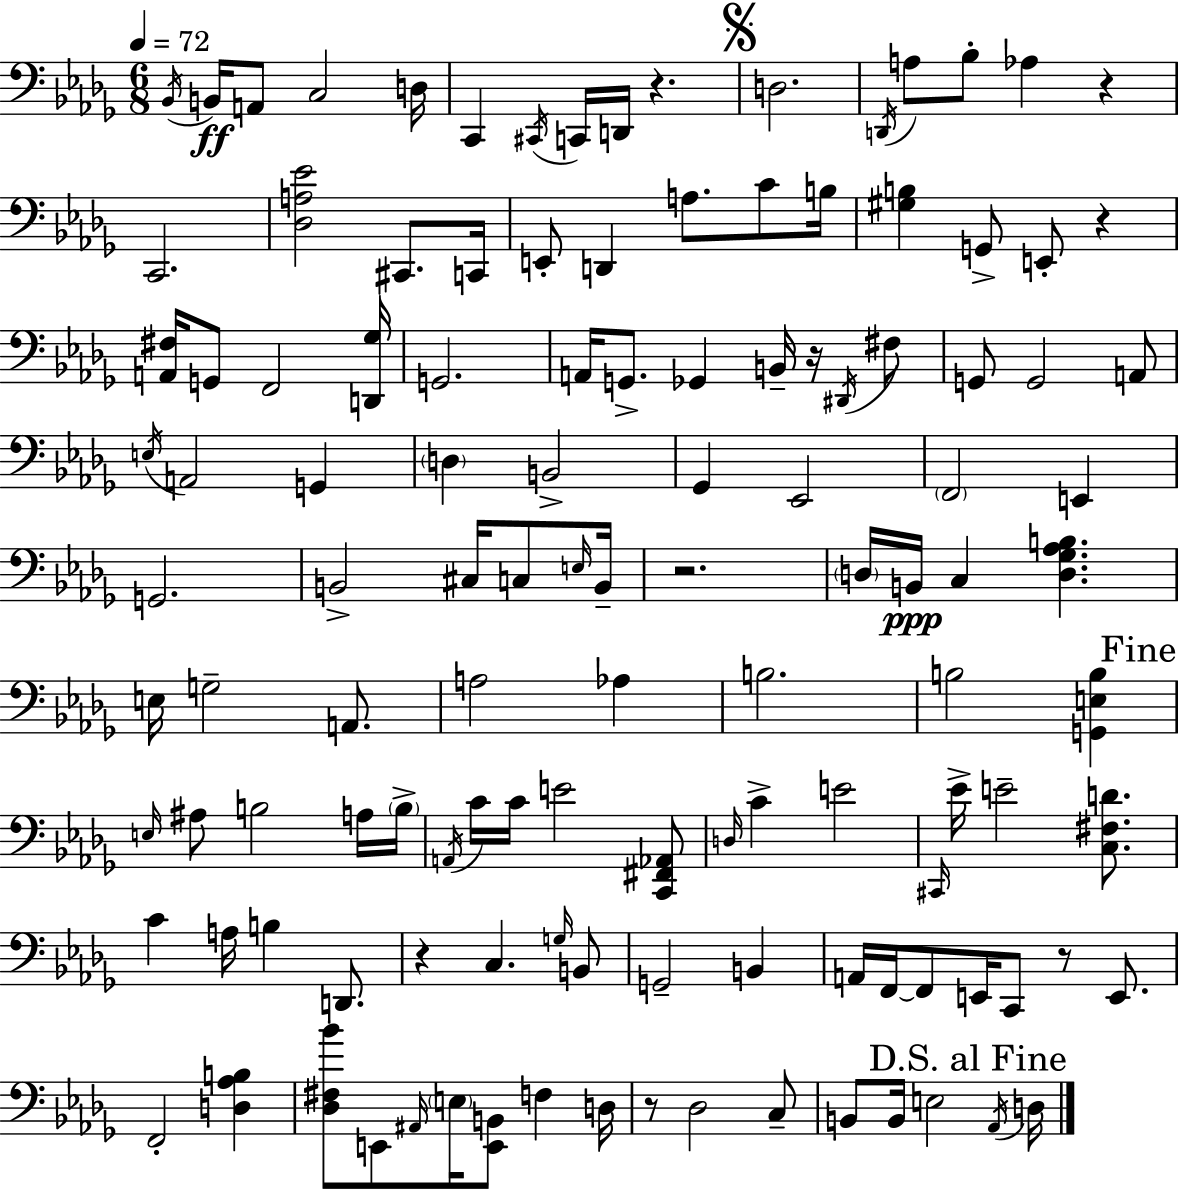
{
  \clef bass
  \numericTimeSignature
  \time 6/8
  \key bes \minor
  \tempo 4 = 72
  \acciaccatura { bes,16 }\ff b,16 a,8 c2 d16 | c,4 \acciaccatura { cis,16 } c,16 d,16 r4. | \mark \markup { \musicglyph "scripts.segno" } d2. | \acciaccatura { d,16 } a8 bes8-. aes4 r4 | \break c,2. | <des a ees'>2 cis,8. c,16 | e,8-. d,4 a8. c'8 b16 | <gis b>4 g,8-> e,8-. r4 | \break <a, fis>16 g,8 f,2 <d, ges>16 | g,2. | a,16 g,8.-> ges,4 b,16-- r16 \acciaccatura { dis,16 } fis8 | g,8 g,2 a,8 | \break \acciaccatura { e16 } a,2 g,4 | \parenthesize d4 b,2-> | ges,4 ees,2 | \parenthesize f,2 e,4 | \break g,2. | b,2-> cis16 c8 \grace { e16 } b,16-- | r2. | \parenthesize d16 b,16\ppp c4 <d ges aes b>4. | \break e16 g2-- a,8. | a2 aes4 | b2. | b2 <g, e b>4 | \break \once \override Score.RehearsalMark.break-visibility = #begin-of-line-invisible \once \override Score.RehearsalMark.self-alignment-X = #RIGHT \mark "Fine" \grace { e16 } ais8 b2 a16 \parenthesize b16-> | \acciaccatura { a,16 } c'16 c'16 e'2 <c, fis, aes,>8 | \grace { d16 } c'4-> e'2 | \grace { cis,16 } ees'16-> e'2-- <c fis d'>8. | \break c'4 a16 b4 d,8. | r4 c4. \grace { g16 } b,8 | g,2-- b,4 | a,16 f,16~ f,8 e,16 c,8 r8 e,8. | \break f,2-. <d aes b>4 | <des fis bes'>8 e,8 \grace { ais,16 } \parenthesize e16 <e, b,>8 f4 d16 | r8 des2 c8-- | b,8 b,16 e2 \acciaccatura { aes,16 } d16 | \break \once \override Score.RehearsalMark.break-visibility = #begin-of-line-invisible \once \override Score.RehearsalMark.self-alignment-X = #RIGHT \mark "D.S. al Fine" \bar "|."
}